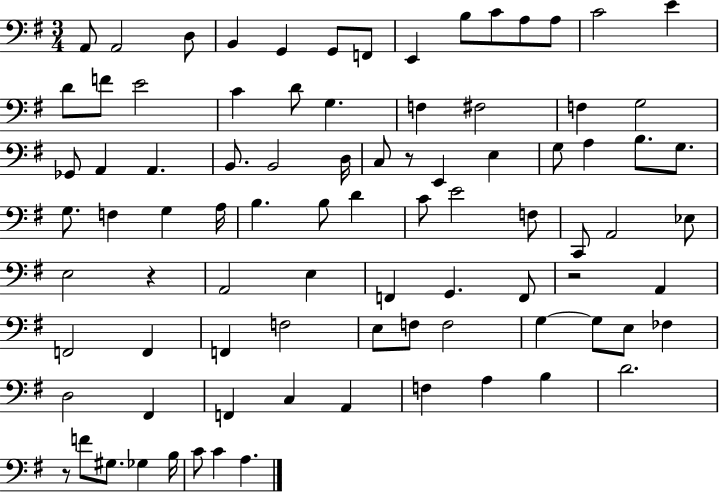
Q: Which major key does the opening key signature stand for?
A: G major